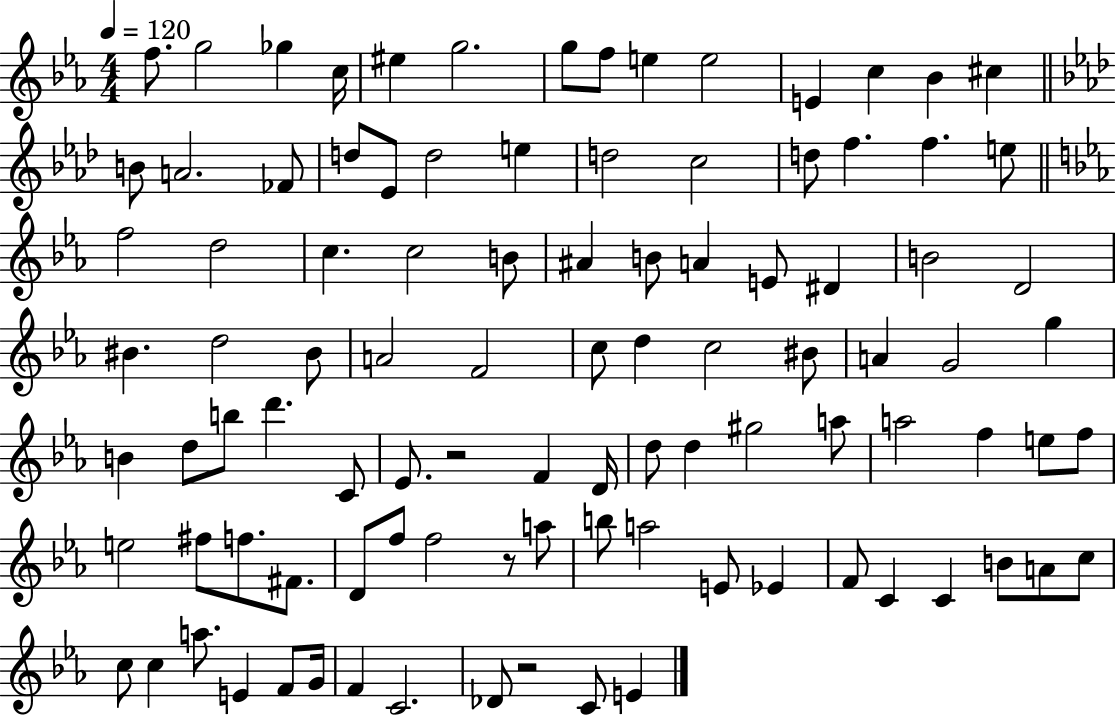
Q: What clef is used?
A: treble